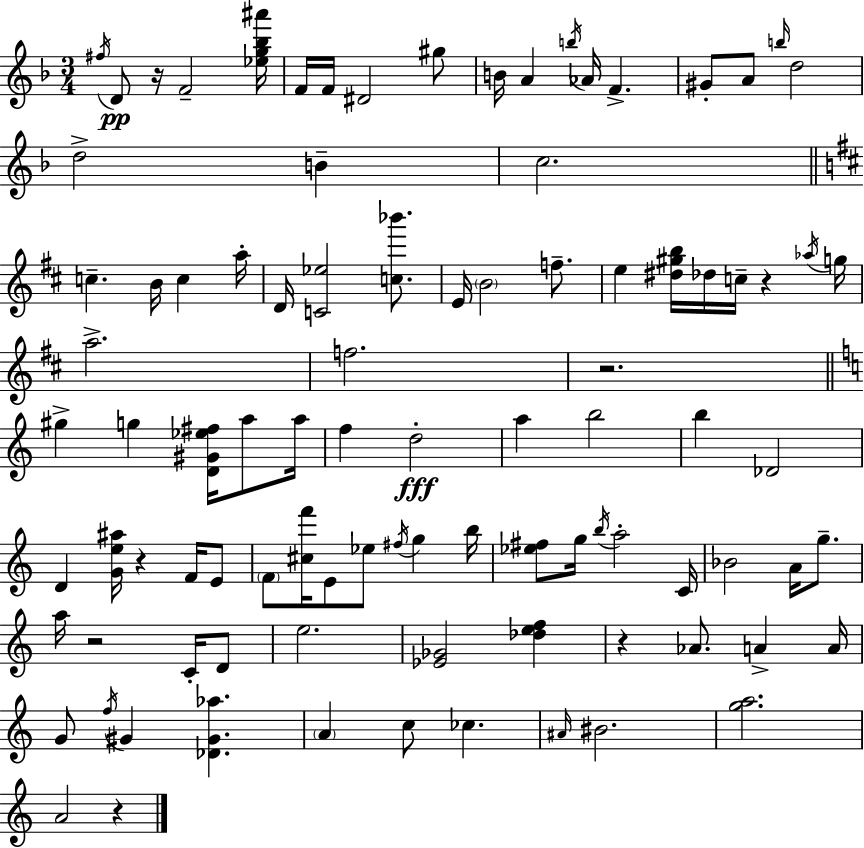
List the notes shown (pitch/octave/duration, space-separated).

{F#5/s} D4/e R/s F4/h [Eb5,G5,Bb5,A#6]/s F4/s F4/s D#4/h G#5/e B4/s A4/q {B5/s} Ab4/s F4/q. G#4/e A4/e {B5/s} D5/h D5/h B4/q C5/h. C5/q. B4/s C5/q A5/s D4/s [C4,Eb5]/h [C5,Bb6]/e. E4/s B4/h F5/e. E5/q [D#5,G#5,B5]/s Db5/s C5/s R/q {Ab5/s} G5/s A5/h. F5/h. R/h. G#5/q G5/q [D4,G#4,Eb5,F#5]/s A5/e A5/s F5/q D5/h A5/q B5/h B5/q Db4/h D4/q [G4,E5,A#5]/s R/q F4/s E4/e F4/e [C#5,F6]/s E4/e Eb5/e {F#5/s} G5/q B5/s [Eb5,F#5]/e G5/s {B5/s} A5/h C4/s Bb4/h A4/s G5/e. A5/s R/h C4/s D4/e E5/h. [Eb4,Gb4]/h [Db5,E5,F5]/q R/q Ab4/e. A4/q A4/s G4/e {F5/s} G#4/q [Db4,G#4,Ab5]/q. A4/q C5/e Cb5/q. {A#4/s} B#4/h. [G5,A5]/h. A4/h R/q